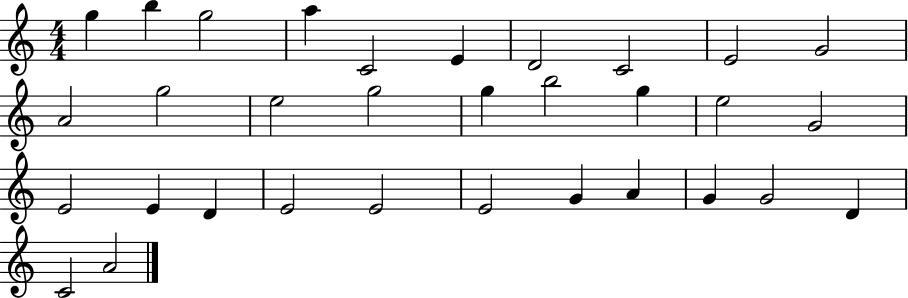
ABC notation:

X:1
T:
M:4/4
L:1/8
K:C
g2 b2 g4 | a2 C4 E2 | D4 C4 | E4 G4 |
A4 g4 | e4 g4 | g2 b4 g2 | e4 G4 |
E4 E2 D2 | E4 E4 | E4 G2 A2 | G2 G4 D2 |
C4 A4 |]